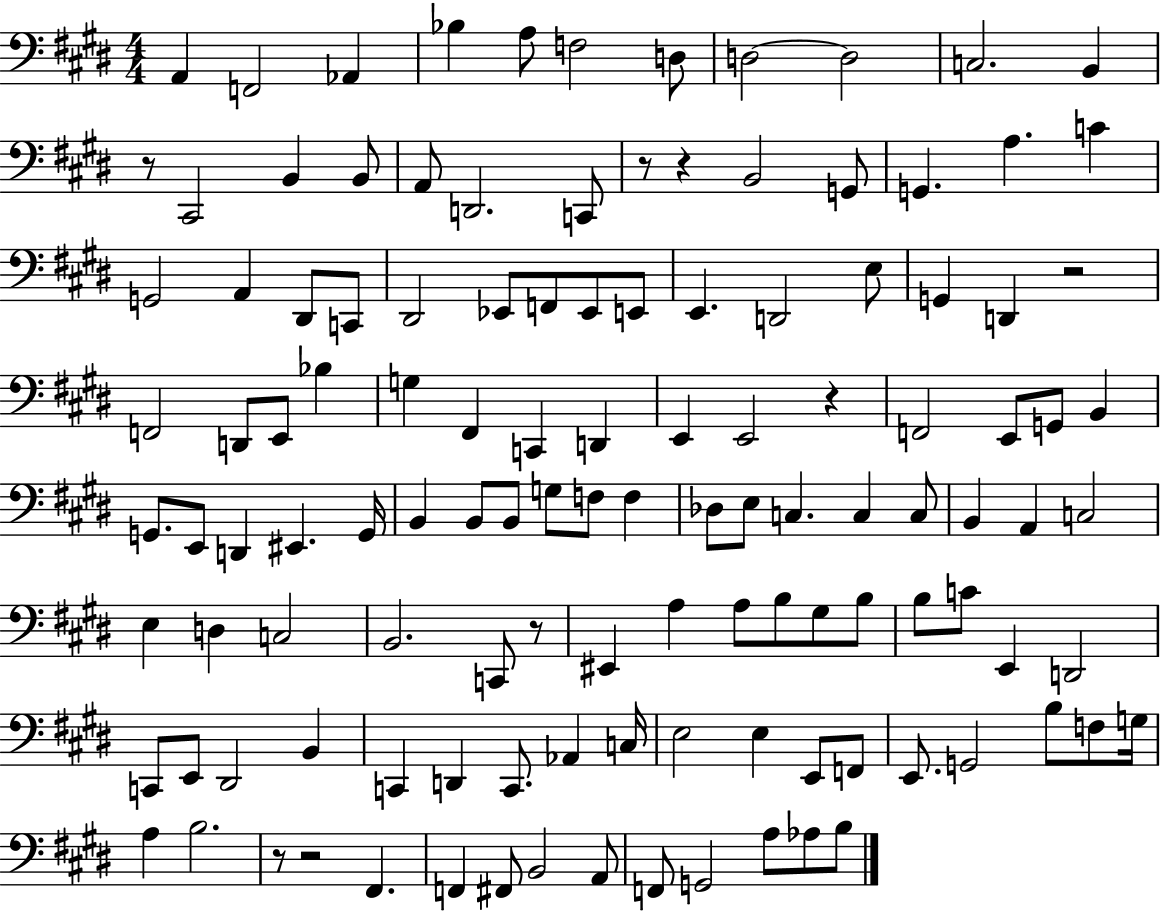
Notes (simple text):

A2/q F2/h Ab2/q Bb3/q A3/e F3/h D3/e D3/h D3/h C3/h. B2/q R/e C#2/h B2/q B2/e A2/e D2/h. C2/e R/e R/q B2/h G2/e G2/q. A3/q. C4/q G2/h A2/q D#2/e C2/e D#2/h Eb2/e F2/e Eb2/e E2/e E2/q. D2/h E3/e G2/q D2/q R/h F2/h D2/e E2/e Bb3/q G3/q F#2/q C2/q D2/q E2/q E2/h R/q F2/h E2/e G2/e B2/q G2/e. E2/e D2/q E#2/q. G2/s B2/q B2/e B2/e G3/e F3/e F3/q Db3/e E3/e C3/q. C3/q C3/e B2/q A2/q C3/h E3/q D3/q C3/h B2/h. C2/e R/e E#2/q A3/q A3/e B3/e G#3/e B3/e B3/e C4/e E2/q D2/h C2/e E2/e D#2/h B2/q C2/q D2/q C2/e. Ab2/q C3/s E3/h E3/q E2/e F2/e E2/e. G2/h B3/e F3/e G3/s A3/q B3/h. R/e R/h F#2/q. F2/q F#2/e B2/h A2/e F2/e G2/h A3/e Ab3/e B3/e